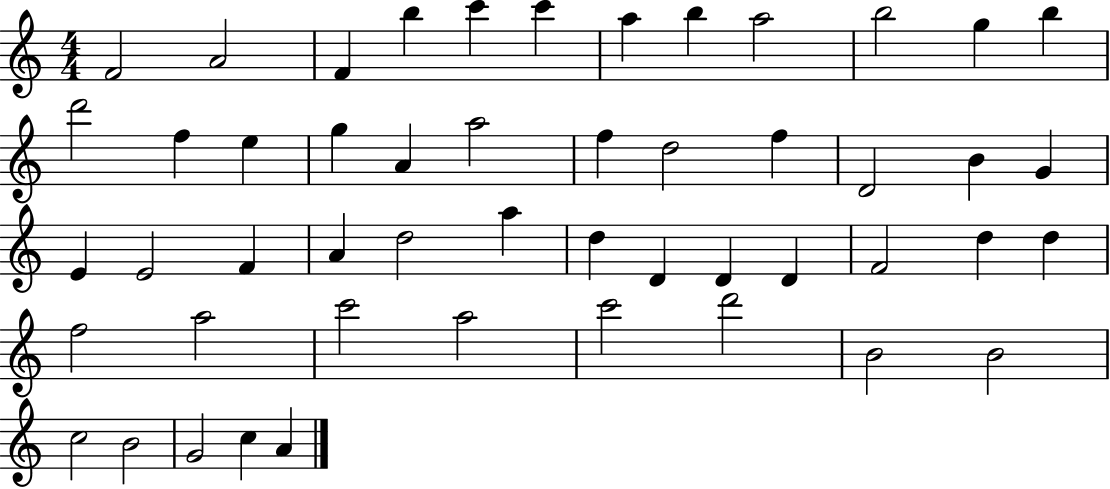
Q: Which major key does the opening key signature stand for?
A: C major